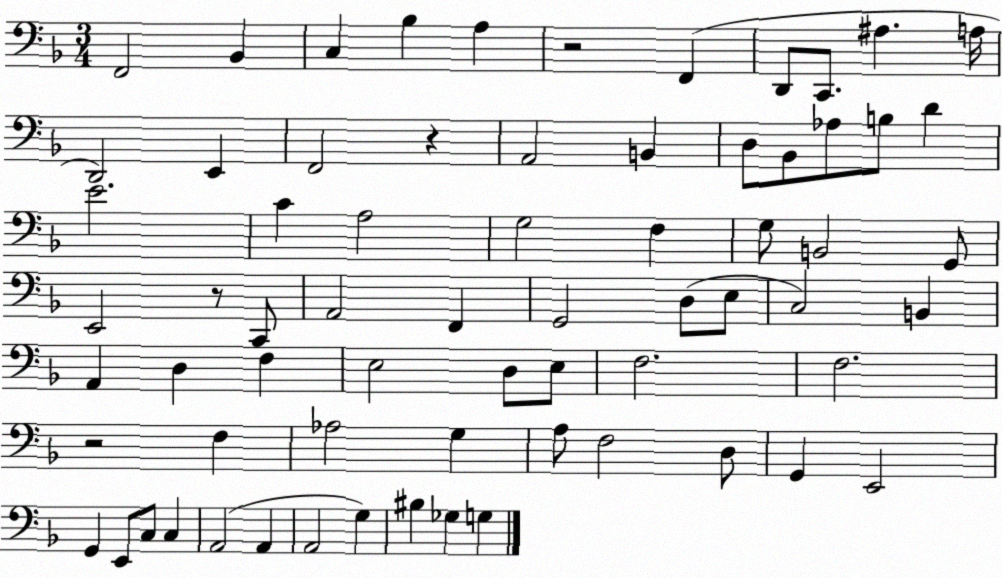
X:1
T:
M:3/4
L:1/8
K:F clef=bass
F,,4 B,,2 | C,2 B,2 A,2 | z4 (F,,2 | D,, C,,3/2 ^A,3 =A,/2 |
D,,4) E,,2 | F,,4 z2 | A,,4 =B,,2 | D, B,, _A, =B, D2 |
E6 | C2 A,4 | G,4 F,2 | G, =B,,4 G,, |
E,,4 z C,, | A,,4 F,,2 | G,,4 (D, E, | C,4) =B,,2 |
A,,2 D,2 F,2 | E,4 D, E, | F,6 | F,6 |
z4 F,2 | _A,4 G,2 | A, F,4 D, | G,,2 E,,4 |
G,,2 E,, C, C,2 | (A,,4 A,,2 | A,,4 G,2) | ^B,2 _G,2 =G,2 |]